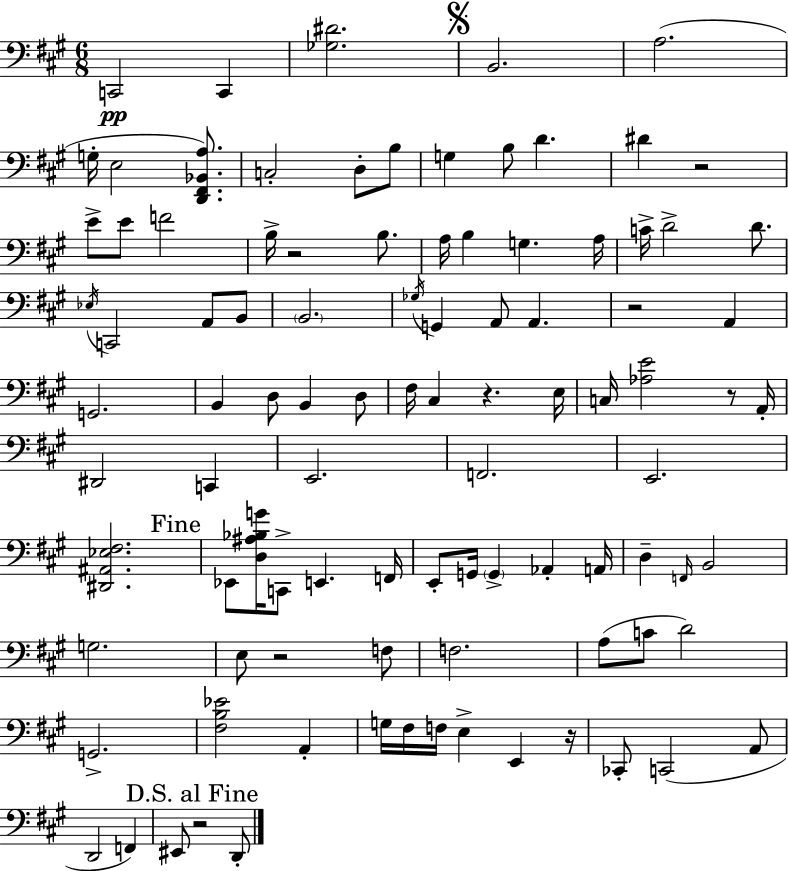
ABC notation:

X:1
T:
M:6/8
L:1/8
K:A clef=bass
!pp!=C,,4 =C,,2 | [_G,^D]6 !segno!| B,,6 | (A,6 |
.=G,/2 E,4 [D,,F,,_B,,A,]3/2) | .=C,4 .D, B, | =G,2 B, D3 | ^D2 z4 |
!accent!E E =F4 | !accent!B,/2 z4 B,3/2 | A,/2 B,2 =G,3 A,/2 | !accent!=C/2 !accent!D4 D3/2 |
{/_E,/2} =C,,4 A,, B,, | B,,6 | {/_G,/2} =G,,2 A,, A,,3 | z4 A,,2 |
=G,,6 | B,,2 D, B,,2 D, | F,/2 C,2 z3 E,/2 | =C,/2 [_A,E]4 z .=A,,/2 |
^D,,4 =C,,2 | E,,6 | =F,,6 | E,,6 |
[^D,,^A,,_E,F,]6 "^Fine"| _E,, [D,^A,_B,=G]/2 !accent!=C,, =E,,3 =F,,/2 | .E,, =G,,/2 !accent!=G,,2 ._A,,2 =A,,/2 | !tenuto!D,2 {=F,,/2} B,,4 |
=G,6 | E, z4 =F, | =F,6 | (A, =C D4) |
!accent!=G,,6 | [F,B,_E]4 .A,,2 | =G,/2 F,/2 =F,/2 !accent!E,2 E,,2 z/2 | ._C,, (=C,,4 A,, |
D,,4 =F,,2) | ^E,, z4 .D,, "^D.S. al Fine"|]